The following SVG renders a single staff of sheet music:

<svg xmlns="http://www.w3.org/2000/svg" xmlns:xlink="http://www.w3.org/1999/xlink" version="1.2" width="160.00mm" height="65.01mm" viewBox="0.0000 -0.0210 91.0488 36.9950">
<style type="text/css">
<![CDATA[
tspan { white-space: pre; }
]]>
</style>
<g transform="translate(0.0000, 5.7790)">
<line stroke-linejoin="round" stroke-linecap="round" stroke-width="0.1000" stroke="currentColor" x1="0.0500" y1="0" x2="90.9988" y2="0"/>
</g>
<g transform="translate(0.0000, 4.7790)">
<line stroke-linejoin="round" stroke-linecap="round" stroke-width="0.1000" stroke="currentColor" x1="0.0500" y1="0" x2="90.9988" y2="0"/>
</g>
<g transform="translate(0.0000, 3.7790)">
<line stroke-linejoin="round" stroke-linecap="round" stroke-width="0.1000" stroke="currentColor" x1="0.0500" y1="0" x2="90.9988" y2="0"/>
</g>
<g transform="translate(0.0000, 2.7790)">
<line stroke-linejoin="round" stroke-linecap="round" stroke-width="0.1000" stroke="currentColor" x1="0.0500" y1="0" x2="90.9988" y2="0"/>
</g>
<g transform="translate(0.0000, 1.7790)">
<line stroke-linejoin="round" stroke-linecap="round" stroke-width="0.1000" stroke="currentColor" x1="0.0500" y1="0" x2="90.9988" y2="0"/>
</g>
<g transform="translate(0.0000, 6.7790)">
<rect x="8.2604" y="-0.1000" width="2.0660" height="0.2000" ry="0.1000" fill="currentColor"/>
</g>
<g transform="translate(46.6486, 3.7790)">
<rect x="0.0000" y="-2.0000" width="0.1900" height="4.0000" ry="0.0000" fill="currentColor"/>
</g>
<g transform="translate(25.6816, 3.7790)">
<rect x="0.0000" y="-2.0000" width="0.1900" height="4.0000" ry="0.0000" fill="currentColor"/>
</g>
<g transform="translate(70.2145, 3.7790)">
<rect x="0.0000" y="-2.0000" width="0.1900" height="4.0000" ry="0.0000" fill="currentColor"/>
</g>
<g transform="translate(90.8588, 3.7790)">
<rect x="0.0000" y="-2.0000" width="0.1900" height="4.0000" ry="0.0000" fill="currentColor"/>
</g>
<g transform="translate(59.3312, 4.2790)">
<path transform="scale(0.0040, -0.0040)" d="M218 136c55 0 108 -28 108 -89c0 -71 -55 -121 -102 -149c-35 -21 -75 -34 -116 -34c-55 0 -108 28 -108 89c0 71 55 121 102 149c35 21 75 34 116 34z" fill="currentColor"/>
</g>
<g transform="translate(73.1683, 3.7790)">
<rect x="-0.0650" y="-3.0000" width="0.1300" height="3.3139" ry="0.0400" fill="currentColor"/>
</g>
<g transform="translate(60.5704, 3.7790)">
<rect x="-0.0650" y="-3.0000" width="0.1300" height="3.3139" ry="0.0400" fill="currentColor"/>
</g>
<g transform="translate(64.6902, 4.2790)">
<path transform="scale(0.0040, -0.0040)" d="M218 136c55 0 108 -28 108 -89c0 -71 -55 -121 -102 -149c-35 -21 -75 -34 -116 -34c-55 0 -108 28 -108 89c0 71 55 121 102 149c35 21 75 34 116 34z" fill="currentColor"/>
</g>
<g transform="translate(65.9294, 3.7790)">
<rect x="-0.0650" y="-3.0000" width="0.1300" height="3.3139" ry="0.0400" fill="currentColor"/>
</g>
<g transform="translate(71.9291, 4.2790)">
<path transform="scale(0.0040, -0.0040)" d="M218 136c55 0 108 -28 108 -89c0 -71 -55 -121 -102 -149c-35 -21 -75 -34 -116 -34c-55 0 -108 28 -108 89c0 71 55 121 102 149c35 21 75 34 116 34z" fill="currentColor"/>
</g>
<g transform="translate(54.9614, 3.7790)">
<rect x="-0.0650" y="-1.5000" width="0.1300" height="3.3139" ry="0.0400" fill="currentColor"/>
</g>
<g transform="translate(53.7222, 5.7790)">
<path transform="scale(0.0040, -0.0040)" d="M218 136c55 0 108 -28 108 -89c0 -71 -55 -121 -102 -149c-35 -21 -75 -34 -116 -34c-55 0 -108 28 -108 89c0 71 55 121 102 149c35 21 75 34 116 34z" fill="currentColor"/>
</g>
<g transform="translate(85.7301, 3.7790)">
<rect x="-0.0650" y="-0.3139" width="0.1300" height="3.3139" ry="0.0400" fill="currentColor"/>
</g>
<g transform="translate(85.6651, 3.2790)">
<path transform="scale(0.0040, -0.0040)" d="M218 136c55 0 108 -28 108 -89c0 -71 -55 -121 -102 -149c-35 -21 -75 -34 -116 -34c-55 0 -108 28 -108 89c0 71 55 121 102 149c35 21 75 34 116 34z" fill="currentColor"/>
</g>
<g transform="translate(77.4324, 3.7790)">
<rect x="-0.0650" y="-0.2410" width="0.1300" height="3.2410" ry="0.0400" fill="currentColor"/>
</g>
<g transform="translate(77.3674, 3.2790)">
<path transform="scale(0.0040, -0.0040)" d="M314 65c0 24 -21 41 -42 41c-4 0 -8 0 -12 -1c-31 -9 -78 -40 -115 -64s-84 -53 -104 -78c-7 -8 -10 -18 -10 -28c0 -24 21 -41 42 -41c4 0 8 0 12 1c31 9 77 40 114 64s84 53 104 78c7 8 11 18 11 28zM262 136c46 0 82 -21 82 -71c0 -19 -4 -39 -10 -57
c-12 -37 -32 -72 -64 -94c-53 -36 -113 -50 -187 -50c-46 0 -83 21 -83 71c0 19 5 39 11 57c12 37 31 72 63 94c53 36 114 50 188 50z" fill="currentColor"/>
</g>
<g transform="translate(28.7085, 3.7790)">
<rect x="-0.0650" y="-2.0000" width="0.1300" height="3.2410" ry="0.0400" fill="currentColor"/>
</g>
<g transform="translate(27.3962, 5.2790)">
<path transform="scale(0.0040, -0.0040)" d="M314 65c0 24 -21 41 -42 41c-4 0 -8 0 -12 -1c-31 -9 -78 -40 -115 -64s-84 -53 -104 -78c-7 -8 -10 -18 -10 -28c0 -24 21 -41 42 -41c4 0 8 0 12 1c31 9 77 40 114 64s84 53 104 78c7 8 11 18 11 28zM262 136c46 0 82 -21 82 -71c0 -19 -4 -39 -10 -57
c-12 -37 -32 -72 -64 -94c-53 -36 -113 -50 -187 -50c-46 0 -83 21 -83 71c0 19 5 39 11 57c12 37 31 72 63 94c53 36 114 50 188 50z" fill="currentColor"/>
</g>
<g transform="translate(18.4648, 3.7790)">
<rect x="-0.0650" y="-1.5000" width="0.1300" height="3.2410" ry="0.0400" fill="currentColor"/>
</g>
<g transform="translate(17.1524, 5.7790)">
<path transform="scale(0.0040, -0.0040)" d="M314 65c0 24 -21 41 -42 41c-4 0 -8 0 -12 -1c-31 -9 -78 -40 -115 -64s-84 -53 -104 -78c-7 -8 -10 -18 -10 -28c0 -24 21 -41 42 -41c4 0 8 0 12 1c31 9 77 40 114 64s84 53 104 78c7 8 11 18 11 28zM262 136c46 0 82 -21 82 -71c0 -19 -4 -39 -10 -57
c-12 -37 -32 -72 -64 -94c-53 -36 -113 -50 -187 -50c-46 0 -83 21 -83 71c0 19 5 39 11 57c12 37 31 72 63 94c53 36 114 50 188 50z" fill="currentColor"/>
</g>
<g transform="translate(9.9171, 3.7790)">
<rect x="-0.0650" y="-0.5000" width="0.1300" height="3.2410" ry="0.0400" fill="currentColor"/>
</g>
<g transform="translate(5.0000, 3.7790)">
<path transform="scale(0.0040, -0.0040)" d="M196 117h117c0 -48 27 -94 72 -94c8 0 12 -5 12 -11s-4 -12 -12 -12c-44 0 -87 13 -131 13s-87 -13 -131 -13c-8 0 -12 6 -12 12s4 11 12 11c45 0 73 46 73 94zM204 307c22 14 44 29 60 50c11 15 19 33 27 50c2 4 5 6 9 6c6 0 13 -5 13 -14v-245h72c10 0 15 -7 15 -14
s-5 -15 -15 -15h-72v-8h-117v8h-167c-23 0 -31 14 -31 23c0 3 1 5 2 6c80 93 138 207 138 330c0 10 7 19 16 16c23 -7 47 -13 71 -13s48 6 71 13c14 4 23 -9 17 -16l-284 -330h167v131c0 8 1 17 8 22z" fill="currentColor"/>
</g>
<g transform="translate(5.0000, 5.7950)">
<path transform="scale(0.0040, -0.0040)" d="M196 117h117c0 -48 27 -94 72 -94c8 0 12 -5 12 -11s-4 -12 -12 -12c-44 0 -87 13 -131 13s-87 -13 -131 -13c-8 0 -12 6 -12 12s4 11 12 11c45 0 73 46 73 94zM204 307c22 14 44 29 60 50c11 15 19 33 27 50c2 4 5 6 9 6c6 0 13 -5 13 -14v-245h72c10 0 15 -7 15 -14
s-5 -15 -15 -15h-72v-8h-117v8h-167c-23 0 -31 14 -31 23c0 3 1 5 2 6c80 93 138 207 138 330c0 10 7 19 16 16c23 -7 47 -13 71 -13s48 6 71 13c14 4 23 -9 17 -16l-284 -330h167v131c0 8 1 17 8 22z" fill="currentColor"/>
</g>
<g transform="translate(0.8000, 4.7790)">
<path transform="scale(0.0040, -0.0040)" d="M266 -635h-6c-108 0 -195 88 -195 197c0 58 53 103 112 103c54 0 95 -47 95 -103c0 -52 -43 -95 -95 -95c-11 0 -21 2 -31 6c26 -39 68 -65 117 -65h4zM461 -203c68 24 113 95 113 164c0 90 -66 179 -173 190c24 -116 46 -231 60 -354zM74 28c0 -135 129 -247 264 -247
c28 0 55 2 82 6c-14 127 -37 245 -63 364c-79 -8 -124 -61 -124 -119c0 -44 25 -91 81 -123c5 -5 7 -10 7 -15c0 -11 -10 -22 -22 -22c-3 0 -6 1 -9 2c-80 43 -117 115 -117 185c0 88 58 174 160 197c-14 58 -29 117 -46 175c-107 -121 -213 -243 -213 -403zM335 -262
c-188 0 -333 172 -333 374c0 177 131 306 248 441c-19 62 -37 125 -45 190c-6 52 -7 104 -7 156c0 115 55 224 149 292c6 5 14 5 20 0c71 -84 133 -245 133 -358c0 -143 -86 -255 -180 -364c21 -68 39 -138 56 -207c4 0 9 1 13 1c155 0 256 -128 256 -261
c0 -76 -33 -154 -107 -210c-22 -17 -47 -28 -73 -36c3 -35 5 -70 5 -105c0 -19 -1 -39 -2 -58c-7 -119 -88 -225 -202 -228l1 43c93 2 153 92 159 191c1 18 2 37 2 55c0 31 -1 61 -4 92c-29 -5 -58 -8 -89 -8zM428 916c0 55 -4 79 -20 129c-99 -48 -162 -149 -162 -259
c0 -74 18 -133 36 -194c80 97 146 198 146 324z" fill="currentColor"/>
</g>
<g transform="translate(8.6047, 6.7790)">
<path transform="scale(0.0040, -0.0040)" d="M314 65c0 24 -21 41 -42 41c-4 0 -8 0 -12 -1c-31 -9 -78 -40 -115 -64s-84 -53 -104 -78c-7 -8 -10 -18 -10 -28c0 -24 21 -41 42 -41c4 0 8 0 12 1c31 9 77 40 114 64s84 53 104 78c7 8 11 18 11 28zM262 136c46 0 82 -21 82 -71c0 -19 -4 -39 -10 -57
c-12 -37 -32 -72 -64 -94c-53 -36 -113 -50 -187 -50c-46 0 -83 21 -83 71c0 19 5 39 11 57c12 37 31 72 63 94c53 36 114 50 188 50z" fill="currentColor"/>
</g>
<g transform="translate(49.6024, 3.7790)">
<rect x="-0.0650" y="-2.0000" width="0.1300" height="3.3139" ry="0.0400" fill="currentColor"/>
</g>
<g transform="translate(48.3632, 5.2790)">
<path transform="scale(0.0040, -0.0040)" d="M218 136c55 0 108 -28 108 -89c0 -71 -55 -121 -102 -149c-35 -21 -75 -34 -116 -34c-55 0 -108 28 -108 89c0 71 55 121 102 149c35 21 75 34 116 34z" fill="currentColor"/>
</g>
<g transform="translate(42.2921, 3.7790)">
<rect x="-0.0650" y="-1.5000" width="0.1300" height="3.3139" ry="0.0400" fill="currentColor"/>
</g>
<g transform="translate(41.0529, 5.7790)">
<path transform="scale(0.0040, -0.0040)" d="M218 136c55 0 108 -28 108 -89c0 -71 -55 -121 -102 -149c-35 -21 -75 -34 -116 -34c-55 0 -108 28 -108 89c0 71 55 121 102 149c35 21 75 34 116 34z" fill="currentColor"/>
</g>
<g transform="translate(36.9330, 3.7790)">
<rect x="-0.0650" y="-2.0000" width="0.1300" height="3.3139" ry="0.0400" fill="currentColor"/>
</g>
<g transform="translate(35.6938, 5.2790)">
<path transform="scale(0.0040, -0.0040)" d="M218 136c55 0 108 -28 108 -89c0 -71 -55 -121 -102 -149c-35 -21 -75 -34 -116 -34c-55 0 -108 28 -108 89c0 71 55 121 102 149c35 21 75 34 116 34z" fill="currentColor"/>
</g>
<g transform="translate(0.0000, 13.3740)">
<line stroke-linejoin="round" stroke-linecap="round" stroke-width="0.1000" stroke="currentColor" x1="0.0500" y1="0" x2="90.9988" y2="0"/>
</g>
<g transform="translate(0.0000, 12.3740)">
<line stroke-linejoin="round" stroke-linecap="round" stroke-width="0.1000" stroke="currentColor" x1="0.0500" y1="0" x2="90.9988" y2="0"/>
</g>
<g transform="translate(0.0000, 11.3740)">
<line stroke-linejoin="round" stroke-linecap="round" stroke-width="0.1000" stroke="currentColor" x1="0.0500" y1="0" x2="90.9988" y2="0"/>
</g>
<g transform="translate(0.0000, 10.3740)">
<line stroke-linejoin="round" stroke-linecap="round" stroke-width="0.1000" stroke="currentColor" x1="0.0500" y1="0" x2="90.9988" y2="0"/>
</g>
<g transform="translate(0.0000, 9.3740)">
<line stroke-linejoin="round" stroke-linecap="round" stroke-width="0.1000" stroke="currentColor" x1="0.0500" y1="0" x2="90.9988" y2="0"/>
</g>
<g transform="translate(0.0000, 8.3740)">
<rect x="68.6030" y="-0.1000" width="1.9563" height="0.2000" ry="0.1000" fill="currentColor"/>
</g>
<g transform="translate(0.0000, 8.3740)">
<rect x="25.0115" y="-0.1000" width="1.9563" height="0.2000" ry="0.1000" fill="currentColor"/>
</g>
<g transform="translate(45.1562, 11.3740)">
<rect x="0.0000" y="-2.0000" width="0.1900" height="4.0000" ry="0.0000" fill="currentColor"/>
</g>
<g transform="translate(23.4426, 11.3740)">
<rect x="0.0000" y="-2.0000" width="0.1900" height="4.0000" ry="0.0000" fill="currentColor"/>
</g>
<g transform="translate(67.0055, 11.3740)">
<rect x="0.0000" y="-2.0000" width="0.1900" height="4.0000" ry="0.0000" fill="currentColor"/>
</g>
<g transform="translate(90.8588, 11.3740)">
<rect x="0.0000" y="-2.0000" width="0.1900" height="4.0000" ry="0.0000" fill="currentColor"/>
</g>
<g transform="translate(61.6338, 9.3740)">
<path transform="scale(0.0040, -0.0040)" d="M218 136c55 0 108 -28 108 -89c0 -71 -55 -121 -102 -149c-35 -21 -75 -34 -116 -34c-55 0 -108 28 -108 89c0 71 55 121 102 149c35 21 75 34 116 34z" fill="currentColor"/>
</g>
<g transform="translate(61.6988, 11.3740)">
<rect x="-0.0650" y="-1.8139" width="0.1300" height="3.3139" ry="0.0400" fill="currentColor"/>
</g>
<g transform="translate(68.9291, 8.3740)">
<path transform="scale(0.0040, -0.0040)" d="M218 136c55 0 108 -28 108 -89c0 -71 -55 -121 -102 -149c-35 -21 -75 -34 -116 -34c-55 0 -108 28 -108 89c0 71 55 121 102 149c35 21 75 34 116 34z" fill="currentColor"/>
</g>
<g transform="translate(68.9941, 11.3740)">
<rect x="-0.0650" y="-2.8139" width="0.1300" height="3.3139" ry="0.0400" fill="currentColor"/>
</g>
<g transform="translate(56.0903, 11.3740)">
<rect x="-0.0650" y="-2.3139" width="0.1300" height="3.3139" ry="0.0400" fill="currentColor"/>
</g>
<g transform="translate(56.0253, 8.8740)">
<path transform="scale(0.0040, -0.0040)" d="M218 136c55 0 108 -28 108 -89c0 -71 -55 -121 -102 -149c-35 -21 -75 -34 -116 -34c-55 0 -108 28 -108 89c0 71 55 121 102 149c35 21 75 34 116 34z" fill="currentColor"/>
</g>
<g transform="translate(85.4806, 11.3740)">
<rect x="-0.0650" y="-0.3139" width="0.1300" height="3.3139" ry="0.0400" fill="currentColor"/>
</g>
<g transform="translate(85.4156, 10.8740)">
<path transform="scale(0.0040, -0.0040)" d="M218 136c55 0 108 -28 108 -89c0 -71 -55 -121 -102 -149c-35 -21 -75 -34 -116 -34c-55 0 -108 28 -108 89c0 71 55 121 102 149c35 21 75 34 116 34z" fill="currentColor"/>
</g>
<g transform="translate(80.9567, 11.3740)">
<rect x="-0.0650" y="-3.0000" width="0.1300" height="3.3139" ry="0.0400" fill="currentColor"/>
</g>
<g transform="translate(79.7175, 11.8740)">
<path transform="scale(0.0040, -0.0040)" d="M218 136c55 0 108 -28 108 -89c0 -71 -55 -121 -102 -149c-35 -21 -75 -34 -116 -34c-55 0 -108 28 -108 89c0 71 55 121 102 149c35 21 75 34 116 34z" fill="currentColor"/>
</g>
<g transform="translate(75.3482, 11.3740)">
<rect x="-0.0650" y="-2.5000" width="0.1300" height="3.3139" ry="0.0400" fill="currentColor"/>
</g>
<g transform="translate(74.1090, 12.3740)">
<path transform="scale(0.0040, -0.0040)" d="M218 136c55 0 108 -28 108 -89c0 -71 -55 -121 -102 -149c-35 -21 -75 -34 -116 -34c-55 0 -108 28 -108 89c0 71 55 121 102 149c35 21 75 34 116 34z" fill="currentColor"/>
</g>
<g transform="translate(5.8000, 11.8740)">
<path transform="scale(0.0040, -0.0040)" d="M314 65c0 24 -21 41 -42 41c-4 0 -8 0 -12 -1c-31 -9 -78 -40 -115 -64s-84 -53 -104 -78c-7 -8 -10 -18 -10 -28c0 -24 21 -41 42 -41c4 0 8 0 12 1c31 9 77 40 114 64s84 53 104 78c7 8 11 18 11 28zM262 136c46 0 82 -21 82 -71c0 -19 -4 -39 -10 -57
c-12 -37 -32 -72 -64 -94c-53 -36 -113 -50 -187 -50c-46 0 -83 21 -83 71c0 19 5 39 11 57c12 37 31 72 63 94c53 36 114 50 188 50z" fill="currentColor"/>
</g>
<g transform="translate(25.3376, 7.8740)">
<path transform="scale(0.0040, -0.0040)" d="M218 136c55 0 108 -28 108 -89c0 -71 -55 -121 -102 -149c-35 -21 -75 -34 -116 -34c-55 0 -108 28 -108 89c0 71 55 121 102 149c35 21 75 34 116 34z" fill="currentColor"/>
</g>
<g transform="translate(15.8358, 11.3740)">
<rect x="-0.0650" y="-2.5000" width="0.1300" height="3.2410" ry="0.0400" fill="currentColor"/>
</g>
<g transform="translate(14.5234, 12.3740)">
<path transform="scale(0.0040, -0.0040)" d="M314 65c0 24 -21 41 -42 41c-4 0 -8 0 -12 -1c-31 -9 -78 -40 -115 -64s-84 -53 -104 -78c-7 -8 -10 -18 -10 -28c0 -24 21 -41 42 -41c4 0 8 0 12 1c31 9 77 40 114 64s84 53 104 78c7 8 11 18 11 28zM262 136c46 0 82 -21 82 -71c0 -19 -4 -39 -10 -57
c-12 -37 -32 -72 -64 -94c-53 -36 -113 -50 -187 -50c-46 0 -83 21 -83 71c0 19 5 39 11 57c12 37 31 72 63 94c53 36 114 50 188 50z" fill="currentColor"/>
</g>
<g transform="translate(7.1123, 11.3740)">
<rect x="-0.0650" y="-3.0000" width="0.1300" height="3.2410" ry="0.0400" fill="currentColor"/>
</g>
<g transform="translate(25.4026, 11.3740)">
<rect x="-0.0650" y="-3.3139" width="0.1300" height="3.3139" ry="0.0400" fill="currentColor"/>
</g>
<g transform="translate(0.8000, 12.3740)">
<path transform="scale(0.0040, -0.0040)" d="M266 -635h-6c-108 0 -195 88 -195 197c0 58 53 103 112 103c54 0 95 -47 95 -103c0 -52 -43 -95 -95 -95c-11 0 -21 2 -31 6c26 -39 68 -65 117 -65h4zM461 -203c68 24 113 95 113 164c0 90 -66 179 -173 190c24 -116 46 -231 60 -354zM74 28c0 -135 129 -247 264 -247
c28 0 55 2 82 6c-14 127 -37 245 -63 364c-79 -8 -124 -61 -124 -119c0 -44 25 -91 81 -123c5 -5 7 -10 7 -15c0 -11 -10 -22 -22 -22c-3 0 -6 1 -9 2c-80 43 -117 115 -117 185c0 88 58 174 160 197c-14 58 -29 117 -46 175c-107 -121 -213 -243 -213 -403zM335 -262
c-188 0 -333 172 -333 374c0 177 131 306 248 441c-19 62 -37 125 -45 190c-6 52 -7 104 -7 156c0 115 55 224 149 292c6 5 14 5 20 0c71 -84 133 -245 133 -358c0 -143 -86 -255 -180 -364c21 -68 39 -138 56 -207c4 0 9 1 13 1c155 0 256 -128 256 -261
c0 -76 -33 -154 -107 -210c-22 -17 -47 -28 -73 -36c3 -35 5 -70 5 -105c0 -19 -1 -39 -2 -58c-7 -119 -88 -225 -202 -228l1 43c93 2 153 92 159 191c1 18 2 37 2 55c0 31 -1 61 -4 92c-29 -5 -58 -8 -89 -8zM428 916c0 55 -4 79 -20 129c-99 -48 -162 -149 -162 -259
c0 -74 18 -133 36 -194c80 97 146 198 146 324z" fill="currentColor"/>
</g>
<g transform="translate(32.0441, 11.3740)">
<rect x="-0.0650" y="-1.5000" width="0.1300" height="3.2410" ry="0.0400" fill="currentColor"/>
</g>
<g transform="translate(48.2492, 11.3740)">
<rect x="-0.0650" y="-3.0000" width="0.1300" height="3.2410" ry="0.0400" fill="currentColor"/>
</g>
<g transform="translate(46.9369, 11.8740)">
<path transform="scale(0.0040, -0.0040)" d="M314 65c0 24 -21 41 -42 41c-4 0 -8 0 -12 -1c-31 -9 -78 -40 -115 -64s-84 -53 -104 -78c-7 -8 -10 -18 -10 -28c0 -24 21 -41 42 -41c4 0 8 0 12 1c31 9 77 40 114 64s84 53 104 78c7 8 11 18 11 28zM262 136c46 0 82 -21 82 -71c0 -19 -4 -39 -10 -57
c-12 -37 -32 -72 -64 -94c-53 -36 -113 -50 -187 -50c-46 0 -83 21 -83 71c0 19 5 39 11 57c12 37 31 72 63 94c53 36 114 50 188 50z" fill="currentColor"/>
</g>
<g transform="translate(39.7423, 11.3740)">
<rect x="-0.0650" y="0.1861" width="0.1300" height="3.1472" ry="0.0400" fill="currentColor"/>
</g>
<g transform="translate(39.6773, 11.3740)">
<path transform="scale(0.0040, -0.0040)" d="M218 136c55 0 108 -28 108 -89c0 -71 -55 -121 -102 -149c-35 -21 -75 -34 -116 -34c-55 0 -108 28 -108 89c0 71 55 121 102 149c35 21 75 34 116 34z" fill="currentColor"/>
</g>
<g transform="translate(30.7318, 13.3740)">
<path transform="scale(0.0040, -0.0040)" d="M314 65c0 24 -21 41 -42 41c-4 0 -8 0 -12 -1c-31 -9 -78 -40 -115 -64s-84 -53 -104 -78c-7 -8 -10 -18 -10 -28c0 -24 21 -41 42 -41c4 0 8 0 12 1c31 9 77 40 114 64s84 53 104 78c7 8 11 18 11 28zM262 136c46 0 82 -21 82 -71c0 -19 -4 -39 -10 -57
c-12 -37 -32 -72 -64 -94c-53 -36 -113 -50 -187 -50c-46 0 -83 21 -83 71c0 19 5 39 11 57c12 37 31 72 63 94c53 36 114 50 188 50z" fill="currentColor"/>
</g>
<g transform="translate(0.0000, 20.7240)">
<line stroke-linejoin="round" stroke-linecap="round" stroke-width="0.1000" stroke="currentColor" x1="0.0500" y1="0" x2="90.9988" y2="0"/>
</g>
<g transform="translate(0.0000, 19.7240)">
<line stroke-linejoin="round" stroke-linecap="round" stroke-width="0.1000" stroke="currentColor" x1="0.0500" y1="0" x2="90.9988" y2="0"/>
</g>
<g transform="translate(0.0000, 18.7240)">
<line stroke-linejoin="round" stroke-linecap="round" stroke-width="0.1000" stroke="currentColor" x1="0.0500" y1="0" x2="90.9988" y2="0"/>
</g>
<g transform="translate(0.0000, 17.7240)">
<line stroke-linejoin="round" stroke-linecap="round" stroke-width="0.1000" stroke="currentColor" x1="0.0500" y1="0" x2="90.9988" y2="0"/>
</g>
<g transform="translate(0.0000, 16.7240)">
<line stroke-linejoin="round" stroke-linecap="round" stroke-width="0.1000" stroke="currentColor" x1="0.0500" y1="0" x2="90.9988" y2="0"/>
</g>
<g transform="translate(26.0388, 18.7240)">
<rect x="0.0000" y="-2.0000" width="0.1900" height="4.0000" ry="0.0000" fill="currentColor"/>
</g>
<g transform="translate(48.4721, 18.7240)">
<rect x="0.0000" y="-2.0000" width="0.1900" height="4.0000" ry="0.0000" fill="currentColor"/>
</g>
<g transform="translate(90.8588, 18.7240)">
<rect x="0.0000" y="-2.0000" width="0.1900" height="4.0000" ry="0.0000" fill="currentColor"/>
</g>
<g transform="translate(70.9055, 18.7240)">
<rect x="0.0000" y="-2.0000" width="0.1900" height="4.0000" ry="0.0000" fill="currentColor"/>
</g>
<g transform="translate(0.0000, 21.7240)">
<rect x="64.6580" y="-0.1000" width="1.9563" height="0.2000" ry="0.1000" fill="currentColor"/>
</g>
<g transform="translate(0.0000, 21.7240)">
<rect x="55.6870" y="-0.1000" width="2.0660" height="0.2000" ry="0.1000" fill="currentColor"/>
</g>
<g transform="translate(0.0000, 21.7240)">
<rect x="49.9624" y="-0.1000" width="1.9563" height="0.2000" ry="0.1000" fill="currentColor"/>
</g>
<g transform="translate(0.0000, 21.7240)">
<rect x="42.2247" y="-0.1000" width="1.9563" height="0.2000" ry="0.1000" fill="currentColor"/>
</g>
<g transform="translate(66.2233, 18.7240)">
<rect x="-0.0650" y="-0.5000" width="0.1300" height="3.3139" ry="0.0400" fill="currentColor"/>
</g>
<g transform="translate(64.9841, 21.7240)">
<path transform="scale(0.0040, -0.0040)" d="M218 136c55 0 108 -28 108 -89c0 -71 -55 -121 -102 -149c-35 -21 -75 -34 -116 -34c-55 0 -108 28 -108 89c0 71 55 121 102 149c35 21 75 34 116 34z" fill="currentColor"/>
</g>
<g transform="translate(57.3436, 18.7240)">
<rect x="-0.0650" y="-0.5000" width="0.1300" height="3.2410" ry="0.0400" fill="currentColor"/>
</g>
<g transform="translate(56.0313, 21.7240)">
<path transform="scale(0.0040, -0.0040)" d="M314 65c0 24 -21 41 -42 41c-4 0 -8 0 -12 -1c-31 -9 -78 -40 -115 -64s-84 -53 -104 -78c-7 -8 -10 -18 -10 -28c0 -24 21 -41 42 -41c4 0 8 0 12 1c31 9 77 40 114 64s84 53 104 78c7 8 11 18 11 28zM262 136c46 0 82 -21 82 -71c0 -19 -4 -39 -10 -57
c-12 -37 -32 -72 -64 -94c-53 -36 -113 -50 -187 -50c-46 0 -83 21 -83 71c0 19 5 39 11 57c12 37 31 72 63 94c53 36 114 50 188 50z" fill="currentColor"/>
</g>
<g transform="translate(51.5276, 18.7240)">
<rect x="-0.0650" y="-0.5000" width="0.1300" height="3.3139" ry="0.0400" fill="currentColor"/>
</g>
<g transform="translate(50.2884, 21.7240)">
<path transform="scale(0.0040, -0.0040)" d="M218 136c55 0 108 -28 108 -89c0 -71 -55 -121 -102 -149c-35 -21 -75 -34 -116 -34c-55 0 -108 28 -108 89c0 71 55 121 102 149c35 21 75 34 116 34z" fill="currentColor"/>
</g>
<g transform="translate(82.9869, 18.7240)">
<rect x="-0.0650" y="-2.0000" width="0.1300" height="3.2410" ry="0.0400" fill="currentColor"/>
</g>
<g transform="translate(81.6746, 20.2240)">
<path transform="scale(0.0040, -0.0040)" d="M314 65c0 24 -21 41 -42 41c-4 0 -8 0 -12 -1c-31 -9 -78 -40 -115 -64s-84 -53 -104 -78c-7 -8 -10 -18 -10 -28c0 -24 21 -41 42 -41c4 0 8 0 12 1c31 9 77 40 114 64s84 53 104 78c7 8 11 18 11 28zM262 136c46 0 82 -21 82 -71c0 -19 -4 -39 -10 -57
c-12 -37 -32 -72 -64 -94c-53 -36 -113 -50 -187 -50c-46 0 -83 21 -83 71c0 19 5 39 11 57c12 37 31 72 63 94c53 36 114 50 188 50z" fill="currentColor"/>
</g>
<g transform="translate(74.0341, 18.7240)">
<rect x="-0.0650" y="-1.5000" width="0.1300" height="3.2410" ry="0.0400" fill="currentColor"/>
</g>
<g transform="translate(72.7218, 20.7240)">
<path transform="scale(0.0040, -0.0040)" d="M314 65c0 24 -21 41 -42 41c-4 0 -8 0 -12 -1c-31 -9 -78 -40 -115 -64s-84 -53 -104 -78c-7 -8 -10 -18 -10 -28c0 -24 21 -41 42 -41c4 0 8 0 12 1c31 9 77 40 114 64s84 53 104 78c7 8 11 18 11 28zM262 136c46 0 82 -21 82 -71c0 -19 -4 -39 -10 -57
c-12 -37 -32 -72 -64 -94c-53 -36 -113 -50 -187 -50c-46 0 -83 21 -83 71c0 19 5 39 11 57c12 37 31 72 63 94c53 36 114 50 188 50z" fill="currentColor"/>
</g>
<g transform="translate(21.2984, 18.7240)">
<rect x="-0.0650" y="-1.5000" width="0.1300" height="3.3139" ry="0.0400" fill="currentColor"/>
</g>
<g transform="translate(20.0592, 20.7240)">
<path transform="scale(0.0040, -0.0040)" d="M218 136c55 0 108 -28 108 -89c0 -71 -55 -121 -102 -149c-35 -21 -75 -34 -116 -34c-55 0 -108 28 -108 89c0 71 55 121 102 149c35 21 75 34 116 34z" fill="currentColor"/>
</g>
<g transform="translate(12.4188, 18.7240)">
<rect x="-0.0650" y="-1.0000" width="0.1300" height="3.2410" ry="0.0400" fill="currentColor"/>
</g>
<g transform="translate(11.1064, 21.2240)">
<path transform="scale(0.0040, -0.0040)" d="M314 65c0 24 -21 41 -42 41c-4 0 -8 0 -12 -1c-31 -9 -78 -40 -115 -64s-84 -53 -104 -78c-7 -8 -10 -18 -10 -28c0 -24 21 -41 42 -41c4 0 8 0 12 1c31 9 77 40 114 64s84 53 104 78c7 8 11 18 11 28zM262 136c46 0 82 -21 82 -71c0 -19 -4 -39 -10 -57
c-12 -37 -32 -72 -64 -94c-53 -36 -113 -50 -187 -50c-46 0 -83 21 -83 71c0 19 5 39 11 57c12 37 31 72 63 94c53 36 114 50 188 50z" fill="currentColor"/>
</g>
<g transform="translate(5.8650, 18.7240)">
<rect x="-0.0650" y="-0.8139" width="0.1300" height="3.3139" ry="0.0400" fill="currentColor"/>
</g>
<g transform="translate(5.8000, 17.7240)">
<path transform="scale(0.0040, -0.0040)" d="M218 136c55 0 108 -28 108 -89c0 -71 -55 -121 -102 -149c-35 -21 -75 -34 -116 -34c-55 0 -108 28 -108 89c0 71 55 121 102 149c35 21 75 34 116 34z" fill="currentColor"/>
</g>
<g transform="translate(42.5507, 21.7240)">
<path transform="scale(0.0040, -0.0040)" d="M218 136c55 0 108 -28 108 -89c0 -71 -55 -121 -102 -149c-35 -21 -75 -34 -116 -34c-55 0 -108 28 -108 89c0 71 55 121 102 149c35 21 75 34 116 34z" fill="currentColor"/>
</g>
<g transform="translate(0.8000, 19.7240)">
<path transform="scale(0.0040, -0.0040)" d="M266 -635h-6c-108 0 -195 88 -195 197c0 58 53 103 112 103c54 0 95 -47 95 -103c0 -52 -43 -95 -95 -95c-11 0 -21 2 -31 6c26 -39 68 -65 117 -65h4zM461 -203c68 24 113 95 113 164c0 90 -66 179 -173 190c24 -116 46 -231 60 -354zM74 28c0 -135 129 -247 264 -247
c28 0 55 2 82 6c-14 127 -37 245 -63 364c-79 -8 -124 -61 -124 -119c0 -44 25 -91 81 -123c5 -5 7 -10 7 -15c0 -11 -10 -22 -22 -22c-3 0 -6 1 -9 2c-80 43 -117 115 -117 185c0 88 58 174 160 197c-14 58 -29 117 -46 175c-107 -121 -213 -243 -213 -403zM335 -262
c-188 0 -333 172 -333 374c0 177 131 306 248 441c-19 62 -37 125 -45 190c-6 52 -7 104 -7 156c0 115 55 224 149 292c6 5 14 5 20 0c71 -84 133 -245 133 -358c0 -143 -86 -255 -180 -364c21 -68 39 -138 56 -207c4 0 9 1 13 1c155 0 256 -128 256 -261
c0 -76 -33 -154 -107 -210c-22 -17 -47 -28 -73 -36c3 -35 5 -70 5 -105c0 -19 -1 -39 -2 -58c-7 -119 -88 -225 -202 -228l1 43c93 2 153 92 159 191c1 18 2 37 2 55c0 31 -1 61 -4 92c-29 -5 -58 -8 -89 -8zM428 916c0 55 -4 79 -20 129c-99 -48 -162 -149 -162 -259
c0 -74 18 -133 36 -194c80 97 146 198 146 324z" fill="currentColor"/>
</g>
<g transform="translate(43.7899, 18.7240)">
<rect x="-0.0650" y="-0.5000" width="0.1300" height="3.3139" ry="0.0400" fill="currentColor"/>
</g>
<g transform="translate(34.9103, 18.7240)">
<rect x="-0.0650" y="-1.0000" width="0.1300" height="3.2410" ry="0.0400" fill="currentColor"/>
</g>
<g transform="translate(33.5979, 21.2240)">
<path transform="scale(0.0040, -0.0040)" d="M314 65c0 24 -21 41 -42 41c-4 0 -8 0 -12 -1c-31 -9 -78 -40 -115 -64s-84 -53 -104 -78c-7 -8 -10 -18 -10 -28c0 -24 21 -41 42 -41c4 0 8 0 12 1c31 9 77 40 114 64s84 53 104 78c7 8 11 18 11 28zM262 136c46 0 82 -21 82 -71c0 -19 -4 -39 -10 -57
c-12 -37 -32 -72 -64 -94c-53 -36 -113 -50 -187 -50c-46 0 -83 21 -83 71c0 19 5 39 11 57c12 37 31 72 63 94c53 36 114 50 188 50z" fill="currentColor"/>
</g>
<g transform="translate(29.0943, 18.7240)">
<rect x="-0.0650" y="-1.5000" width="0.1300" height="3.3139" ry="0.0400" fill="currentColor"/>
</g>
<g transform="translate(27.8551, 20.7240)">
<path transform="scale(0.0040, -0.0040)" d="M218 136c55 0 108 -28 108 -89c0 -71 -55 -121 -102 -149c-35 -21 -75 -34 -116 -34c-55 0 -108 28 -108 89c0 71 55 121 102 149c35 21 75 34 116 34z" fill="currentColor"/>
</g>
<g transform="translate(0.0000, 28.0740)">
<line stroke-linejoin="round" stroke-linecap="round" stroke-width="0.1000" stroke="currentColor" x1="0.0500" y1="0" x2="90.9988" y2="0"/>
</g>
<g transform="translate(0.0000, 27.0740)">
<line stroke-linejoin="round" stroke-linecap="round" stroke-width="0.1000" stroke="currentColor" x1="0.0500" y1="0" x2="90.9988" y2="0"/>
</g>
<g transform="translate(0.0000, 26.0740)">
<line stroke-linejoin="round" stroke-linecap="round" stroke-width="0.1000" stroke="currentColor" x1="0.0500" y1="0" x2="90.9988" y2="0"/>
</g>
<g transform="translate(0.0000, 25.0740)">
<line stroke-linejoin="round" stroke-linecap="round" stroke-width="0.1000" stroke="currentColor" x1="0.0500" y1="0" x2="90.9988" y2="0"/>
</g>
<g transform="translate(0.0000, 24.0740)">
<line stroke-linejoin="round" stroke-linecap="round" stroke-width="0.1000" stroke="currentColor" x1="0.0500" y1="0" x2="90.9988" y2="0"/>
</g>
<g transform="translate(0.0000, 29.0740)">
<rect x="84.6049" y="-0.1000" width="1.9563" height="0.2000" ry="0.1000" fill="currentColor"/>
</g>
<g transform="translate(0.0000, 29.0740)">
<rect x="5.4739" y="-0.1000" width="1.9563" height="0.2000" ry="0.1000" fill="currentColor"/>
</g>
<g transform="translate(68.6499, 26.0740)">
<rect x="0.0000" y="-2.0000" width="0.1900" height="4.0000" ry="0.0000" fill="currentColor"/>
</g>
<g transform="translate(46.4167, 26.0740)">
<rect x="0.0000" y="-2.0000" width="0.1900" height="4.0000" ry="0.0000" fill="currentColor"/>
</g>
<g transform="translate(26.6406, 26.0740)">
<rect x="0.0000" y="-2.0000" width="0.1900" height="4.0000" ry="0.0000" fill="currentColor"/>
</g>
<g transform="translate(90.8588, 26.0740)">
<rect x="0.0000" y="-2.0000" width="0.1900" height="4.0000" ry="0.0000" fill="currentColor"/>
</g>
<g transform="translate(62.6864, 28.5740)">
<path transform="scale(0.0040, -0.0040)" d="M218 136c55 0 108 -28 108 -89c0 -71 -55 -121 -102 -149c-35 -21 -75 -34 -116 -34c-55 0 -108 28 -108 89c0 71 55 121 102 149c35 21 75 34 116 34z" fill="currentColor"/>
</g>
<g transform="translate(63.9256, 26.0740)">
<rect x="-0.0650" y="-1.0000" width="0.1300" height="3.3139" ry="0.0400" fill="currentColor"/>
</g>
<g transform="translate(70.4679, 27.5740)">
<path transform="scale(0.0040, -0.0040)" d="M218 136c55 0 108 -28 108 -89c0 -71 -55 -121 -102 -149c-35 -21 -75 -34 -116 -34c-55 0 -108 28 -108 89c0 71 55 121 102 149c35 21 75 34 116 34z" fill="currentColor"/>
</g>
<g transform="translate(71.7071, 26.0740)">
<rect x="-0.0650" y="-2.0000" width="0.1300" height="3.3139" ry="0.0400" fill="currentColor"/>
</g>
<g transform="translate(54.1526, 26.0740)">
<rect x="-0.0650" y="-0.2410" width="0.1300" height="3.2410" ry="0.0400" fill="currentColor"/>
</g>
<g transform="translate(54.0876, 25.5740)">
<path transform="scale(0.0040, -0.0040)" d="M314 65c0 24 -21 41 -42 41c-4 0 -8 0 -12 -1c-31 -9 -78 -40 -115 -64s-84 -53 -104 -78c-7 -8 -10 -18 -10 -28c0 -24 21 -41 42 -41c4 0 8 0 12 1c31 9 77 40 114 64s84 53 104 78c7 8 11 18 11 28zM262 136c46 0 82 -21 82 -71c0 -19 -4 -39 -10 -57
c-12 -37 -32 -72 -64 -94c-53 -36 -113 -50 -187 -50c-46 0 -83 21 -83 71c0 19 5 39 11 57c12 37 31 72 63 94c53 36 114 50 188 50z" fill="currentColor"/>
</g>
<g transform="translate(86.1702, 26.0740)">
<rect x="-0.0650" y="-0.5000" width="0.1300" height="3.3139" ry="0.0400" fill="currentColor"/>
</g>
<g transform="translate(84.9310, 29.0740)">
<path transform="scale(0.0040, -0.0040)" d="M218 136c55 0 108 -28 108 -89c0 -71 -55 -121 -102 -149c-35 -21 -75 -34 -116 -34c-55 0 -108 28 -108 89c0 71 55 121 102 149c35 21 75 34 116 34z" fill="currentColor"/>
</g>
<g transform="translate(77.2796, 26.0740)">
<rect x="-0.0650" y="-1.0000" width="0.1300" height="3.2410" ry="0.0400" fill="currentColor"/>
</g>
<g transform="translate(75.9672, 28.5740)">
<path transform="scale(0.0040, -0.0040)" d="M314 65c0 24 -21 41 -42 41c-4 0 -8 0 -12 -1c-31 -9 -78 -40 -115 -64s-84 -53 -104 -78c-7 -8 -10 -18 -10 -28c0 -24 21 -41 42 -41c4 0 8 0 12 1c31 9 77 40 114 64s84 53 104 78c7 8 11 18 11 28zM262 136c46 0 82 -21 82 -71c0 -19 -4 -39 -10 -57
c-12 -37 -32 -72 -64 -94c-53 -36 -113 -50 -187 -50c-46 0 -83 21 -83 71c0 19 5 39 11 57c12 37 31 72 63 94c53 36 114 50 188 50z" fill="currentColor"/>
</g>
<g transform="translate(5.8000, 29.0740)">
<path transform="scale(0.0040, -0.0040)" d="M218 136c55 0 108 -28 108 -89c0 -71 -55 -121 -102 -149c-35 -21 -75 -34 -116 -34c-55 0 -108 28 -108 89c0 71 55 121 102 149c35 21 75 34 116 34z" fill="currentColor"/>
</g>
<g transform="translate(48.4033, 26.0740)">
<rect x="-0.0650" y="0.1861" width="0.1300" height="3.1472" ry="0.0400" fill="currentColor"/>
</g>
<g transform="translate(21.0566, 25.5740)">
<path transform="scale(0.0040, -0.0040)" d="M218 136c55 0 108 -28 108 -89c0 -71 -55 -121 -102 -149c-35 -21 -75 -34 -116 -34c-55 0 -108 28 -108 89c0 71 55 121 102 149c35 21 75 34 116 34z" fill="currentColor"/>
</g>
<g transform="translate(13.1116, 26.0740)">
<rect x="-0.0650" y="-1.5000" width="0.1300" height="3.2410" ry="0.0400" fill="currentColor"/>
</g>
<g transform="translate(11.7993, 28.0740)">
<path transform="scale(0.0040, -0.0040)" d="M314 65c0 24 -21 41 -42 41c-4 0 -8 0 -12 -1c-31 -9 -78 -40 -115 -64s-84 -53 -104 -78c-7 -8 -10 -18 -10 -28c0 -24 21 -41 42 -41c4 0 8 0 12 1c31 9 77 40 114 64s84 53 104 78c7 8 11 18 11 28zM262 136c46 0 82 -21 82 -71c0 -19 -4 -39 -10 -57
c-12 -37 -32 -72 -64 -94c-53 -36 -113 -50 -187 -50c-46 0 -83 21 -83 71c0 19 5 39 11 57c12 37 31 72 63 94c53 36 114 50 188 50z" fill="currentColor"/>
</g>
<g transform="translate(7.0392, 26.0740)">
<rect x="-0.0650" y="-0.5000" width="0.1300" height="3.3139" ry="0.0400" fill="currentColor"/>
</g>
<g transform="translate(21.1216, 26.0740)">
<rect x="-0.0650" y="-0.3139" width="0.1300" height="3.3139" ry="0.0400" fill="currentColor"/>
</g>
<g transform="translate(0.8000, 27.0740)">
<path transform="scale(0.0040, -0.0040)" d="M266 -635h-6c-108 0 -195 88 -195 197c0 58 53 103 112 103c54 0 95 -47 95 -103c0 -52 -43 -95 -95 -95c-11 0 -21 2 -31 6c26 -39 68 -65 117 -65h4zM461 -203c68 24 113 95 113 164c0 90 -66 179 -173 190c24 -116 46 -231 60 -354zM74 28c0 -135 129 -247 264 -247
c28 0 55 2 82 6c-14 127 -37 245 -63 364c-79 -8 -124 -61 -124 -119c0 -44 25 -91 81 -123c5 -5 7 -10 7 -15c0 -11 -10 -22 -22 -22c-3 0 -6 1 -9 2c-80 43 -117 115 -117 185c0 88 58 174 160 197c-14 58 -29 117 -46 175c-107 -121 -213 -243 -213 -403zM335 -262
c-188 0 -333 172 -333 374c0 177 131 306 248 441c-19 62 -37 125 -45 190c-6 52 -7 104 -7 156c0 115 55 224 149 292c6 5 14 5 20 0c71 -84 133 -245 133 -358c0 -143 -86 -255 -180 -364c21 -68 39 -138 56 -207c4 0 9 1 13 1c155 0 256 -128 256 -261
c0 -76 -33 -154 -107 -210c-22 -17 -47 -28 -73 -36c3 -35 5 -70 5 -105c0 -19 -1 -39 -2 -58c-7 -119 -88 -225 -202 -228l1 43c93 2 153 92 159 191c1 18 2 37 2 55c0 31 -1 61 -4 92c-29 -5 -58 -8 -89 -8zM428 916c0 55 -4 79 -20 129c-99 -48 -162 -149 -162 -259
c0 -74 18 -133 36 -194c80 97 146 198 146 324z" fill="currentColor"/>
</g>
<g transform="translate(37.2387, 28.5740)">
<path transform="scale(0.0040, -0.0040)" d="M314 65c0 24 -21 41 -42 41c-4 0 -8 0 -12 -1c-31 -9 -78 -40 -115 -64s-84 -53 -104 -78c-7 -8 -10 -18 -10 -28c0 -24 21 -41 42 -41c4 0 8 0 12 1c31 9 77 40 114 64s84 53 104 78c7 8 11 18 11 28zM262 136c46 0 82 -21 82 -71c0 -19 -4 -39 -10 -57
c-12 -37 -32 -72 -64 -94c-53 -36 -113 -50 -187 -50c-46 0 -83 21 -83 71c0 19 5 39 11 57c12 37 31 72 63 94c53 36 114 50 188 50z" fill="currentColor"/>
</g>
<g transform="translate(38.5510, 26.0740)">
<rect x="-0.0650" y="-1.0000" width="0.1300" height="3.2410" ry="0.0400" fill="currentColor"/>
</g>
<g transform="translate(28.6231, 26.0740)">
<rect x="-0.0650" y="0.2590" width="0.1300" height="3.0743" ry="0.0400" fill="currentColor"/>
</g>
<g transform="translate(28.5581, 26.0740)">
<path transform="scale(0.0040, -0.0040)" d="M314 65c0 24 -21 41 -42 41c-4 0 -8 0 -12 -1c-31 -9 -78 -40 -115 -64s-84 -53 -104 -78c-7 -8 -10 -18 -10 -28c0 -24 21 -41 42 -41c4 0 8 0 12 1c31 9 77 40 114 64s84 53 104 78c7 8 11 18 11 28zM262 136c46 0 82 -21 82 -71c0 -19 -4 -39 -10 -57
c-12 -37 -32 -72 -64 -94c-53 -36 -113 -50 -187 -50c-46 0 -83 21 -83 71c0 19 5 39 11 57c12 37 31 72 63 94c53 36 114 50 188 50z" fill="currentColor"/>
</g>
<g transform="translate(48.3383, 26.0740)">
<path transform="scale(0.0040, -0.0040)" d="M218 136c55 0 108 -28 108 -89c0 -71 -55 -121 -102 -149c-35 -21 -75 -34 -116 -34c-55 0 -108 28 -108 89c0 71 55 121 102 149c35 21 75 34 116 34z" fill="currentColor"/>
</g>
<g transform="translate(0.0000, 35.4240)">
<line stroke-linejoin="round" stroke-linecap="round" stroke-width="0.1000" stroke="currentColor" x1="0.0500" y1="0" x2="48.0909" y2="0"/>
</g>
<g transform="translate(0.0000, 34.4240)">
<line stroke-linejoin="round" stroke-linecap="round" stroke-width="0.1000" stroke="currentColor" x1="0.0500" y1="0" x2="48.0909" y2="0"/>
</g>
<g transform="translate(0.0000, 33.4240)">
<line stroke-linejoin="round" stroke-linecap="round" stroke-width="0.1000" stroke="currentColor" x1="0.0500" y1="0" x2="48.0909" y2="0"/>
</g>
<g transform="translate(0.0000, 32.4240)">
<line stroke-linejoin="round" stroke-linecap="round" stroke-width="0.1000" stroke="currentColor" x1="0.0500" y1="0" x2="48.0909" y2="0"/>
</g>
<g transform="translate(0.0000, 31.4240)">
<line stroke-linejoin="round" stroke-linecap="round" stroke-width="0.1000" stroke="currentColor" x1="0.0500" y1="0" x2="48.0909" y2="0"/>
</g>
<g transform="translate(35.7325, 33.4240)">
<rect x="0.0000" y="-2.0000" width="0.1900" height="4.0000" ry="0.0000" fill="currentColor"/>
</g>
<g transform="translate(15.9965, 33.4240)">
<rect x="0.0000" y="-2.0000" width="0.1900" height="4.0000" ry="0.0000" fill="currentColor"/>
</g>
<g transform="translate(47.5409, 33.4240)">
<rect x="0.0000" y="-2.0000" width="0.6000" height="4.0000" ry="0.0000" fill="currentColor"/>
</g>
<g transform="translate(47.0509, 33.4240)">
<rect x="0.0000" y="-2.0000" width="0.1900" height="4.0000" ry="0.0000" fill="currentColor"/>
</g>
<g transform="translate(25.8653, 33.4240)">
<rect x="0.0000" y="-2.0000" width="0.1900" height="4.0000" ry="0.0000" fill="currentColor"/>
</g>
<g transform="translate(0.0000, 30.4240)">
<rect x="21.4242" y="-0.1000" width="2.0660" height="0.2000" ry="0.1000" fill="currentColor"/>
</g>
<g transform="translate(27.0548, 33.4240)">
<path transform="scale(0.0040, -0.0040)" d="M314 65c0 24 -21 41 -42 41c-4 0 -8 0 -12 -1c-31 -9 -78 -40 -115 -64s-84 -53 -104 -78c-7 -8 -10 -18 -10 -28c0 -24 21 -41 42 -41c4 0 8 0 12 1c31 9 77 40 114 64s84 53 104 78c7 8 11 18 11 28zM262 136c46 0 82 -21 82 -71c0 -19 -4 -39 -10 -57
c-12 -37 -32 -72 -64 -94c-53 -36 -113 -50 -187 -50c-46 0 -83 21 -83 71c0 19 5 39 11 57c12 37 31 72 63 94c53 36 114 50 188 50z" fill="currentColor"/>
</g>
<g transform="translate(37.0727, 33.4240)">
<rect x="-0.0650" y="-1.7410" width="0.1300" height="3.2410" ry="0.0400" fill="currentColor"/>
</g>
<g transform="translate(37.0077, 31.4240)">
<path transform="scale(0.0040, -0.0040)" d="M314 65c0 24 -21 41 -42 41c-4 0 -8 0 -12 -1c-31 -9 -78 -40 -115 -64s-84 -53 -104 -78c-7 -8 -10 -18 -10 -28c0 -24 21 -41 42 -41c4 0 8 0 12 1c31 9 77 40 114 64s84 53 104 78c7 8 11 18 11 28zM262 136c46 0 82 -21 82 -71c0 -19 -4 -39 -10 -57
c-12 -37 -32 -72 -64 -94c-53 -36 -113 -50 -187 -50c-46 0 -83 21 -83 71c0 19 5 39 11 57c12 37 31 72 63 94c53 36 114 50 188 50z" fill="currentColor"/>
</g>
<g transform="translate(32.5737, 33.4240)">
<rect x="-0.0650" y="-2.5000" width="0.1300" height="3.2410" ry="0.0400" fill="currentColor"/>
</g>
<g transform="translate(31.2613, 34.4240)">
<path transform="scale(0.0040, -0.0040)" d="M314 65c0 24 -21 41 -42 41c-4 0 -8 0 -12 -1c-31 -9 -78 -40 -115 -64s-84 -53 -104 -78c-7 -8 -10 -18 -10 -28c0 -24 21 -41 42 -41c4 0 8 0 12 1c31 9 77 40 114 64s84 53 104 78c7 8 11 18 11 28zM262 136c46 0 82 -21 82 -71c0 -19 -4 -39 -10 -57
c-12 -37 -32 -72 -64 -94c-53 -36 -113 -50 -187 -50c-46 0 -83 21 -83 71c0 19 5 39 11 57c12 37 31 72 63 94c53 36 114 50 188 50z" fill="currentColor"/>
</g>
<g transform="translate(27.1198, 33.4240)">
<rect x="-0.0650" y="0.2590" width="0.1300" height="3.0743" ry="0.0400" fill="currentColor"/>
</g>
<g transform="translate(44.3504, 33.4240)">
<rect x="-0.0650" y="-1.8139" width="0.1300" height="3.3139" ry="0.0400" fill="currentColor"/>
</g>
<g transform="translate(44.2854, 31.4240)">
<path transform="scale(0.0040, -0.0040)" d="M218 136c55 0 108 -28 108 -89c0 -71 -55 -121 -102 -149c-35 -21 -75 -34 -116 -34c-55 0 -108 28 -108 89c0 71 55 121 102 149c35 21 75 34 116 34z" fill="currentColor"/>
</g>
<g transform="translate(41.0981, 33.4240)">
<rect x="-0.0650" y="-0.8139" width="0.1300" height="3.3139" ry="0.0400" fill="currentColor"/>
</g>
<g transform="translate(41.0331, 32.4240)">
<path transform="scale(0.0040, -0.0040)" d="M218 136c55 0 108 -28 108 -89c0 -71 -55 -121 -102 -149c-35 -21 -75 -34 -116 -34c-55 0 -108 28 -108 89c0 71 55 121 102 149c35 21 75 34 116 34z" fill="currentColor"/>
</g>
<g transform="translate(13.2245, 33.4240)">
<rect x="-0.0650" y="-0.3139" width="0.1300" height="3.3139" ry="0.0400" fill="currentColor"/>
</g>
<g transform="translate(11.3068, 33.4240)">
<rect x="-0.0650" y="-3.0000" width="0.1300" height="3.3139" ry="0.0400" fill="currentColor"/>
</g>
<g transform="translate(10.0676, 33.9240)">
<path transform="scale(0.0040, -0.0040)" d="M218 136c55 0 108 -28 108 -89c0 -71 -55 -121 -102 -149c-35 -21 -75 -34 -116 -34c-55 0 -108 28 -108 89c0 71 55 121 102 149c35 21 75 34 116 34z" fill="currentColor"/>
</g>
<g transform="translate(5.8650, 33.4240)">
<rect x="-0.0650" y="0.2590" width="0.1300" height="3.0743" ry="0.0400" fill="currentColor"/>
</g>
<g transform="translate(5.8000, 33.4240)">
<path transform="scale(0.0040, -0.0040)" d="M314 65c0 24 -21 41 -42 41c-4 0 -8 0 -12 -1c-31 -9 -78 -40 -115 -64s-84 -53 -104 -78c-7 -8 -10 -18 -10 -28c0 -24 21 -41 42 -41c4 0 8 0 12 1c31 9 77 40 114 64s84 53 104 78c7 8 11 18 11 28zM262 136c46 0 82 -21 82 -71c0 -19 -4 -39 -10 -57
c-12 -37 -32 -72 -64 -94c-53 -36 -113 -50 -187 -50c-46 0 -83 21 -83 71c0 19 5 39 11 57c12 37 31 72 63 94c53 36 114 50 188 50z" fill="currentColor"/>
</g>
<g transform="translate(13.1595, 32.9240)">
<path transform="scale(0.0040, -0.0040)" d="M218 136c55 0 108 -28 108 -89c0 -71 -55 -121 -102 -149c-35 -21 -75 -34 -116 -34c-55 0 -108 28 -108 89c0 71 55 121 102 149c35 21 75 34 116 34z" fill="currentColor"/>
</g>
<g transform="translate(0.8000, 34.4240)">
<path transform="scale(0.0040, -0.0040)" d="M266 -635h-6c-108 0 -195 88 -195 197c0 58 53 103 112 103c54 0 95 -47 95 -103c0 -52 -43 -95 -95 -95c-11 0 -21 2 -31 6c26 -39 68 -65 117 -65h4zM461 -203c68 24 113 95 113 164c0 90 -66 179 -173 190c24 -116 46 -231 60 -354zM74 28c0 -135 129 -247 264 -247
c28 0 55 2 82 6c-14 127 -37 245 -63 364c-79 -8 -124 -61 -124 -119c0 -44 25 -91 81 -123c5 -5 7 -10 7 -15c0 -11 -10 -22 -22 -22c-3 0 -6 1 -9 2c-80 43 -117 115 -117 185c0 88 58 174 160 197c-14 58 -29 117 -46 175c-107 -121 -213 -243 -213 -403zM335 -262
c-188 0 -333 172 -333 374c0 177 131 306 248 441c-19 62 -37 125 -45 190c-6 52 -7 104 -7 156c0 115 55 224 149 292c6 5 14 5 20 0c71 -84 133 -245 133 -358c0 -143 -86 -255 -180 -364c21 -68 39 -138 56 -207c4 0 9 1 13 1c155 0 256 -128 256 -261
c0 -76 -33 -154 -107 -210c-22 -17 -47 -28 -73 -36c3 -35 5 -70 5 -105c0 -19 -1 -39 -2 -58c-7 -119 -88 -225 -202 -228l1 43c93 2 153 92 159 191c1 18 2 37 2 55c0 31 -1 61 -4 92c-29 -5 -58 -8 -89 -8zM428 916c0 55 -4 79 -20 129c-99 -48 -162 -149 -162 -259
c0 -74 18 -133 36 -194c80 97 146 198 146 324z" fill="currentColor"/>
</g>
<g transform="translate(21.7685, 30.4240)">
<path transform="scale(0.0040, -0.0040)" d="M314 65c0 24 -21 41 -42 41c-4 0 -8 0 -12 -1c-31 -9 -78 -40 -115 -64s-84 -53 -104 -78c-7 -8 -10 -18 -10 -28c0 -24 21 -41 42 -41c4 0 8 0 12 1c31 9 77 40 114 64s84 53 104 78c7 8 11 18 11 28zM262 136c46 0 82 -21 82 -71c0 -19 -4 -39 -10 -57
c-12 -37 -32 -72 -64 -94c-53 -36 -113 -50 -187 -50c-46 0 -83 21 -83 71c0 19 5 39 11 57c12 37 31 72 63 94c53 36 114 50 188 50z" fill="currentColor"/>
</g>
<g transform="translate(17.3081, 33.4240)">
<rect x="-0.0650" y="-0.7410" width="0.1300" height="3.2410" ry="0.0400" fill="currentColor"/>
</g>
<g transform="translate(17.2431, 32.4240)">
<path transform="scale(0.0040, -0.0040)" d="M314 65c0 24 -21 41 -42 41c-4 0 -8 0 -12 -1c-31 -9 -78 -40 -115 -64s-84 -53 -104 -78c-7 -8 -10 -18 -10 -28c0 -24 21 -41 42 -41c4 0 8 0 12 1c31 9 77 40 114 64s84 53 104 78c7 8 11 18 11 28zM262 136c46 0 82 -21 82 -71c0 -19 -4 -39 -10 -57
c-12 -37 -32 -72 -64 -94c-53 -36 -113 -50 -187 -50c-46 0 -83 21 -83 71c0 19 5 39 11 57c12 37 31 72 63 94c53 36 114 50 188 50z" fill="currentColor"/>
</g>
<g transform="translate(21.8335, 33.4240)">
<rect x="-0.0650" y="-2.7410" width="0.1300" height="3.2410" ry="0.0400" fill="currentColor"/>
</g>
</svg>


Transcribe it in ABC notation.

X:1
T:
M:4/4
L:1/8
K:C
C4 E4 | F4 F2 E2 | F2 E2 A2 A2 | A2 c4 c2 |
A4 G4 | b2 E4 B2 | A4 g2 f2 | a2 G2 A2 c2 |
d2 D4 E2 | E2 D4 C2 | C2 C4 C2 | E4 F4 |
C2 E4 c2 | B4 D4 | B2 c4 D2 | F2 D4 C2 |
B4 A2 c2 | d4 a4 | B4 G4 | f4 d2 f2 |]